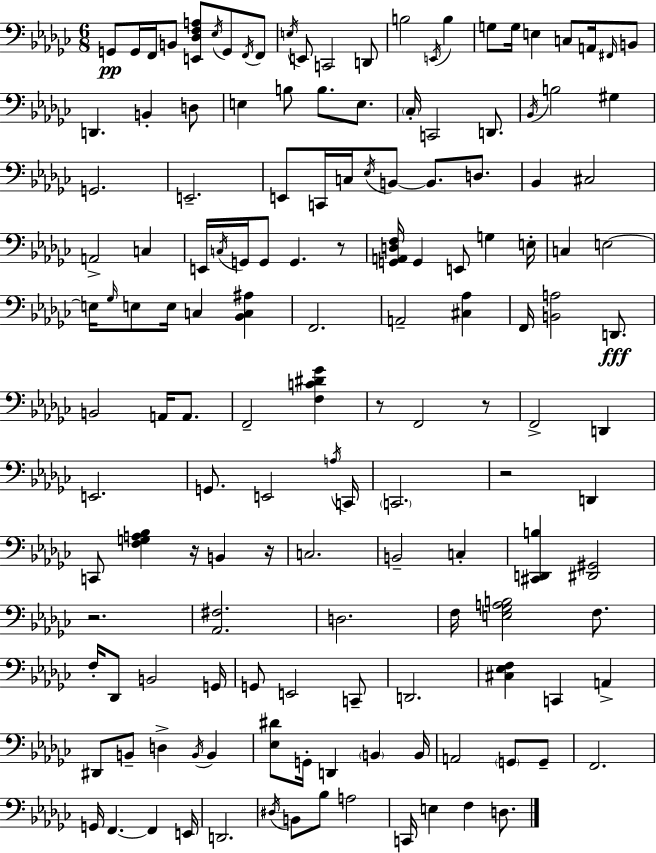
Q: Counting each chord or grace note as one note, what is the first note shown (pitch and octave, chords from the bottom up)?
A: G2